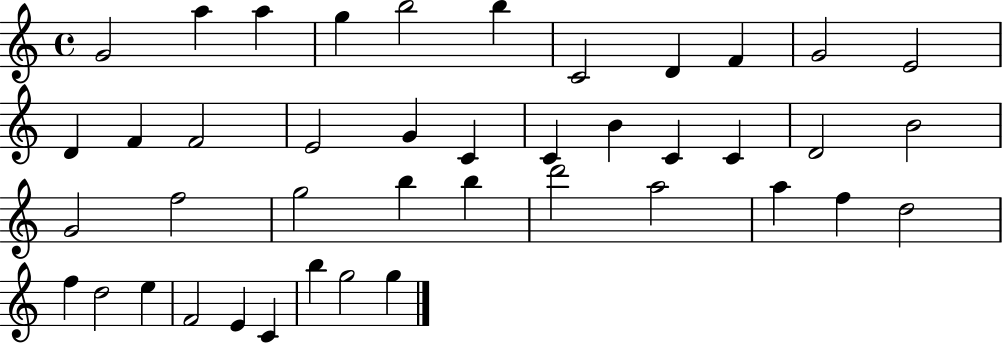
{
  \clef treble
  \time 4/4
  \defaultTimeSignature
  \key c \major
  g'2 a''4 a''4 | g''4 b''2 b''4 | c'2 d'4 f'4 | g'2 e'2 | \break d'4 f'4 f'2 | e'2 g'4 c'4 | c'4 b'4 c'4 c'4 | d'2 b'2 | \break g'2 f''2 | g''2 b''4 b''4 | d'''2 a''2 | a''4 f''4 d''2 | \break f''4 d''2 e''4 | f'2 e'4 c'4 | b''4 g''2 g''4 | \bar "|."
}